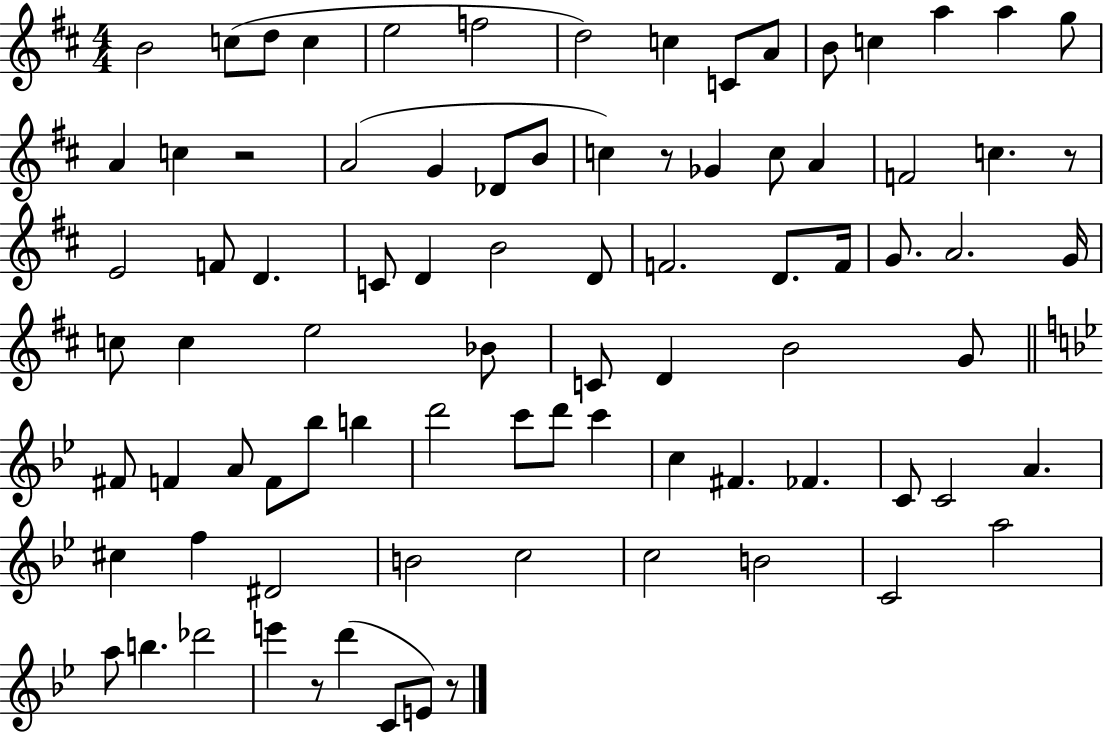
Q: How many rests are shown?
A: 5